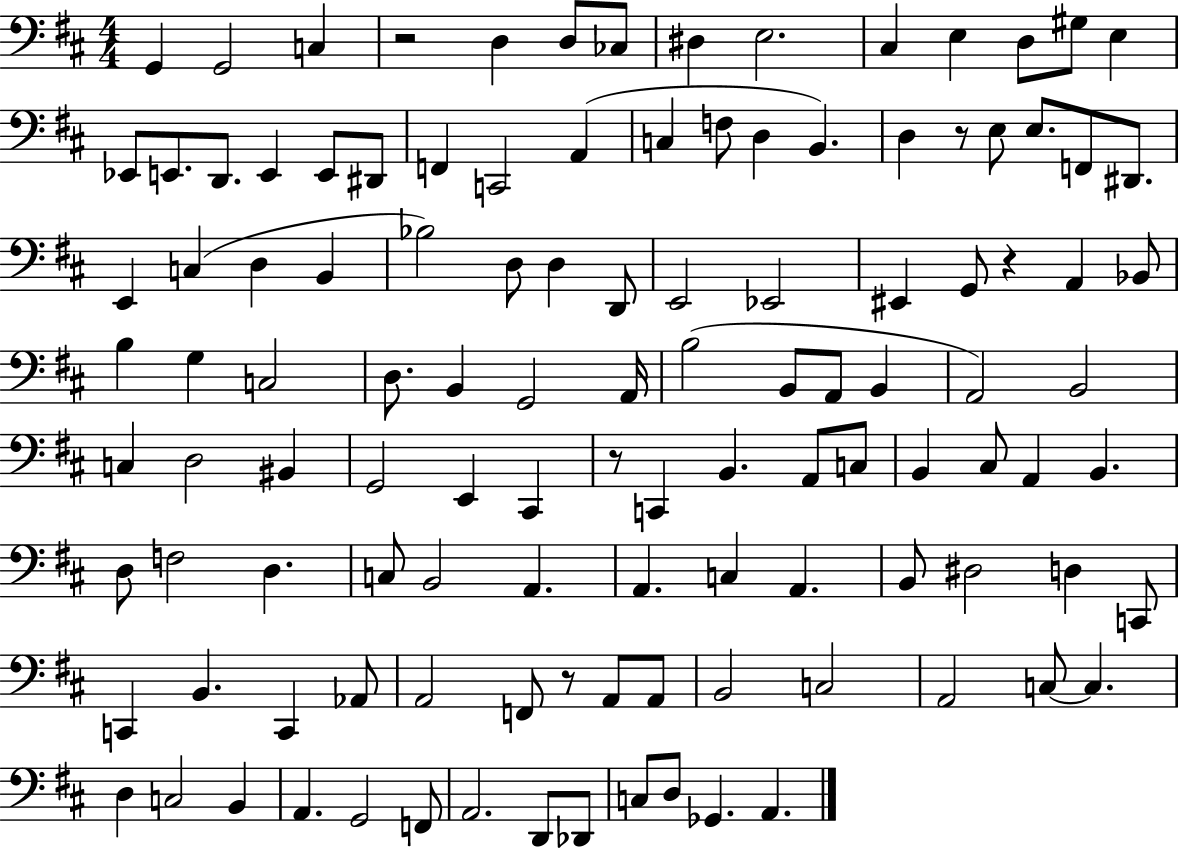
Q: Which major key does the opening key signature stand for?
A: D major